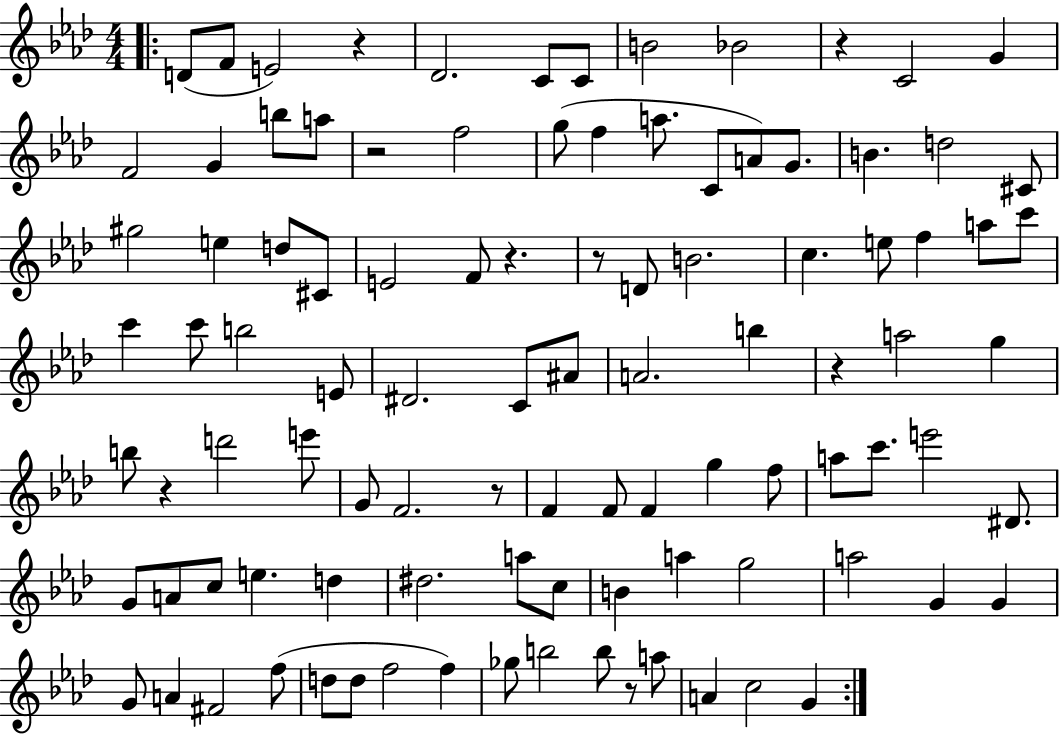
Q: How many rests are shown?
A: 9